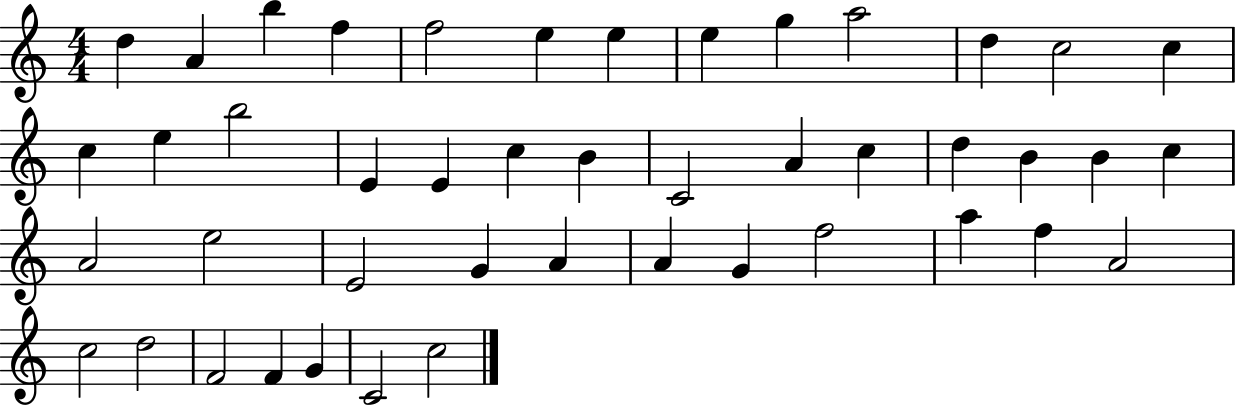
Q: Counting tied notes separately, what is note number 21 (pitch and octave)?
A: C4